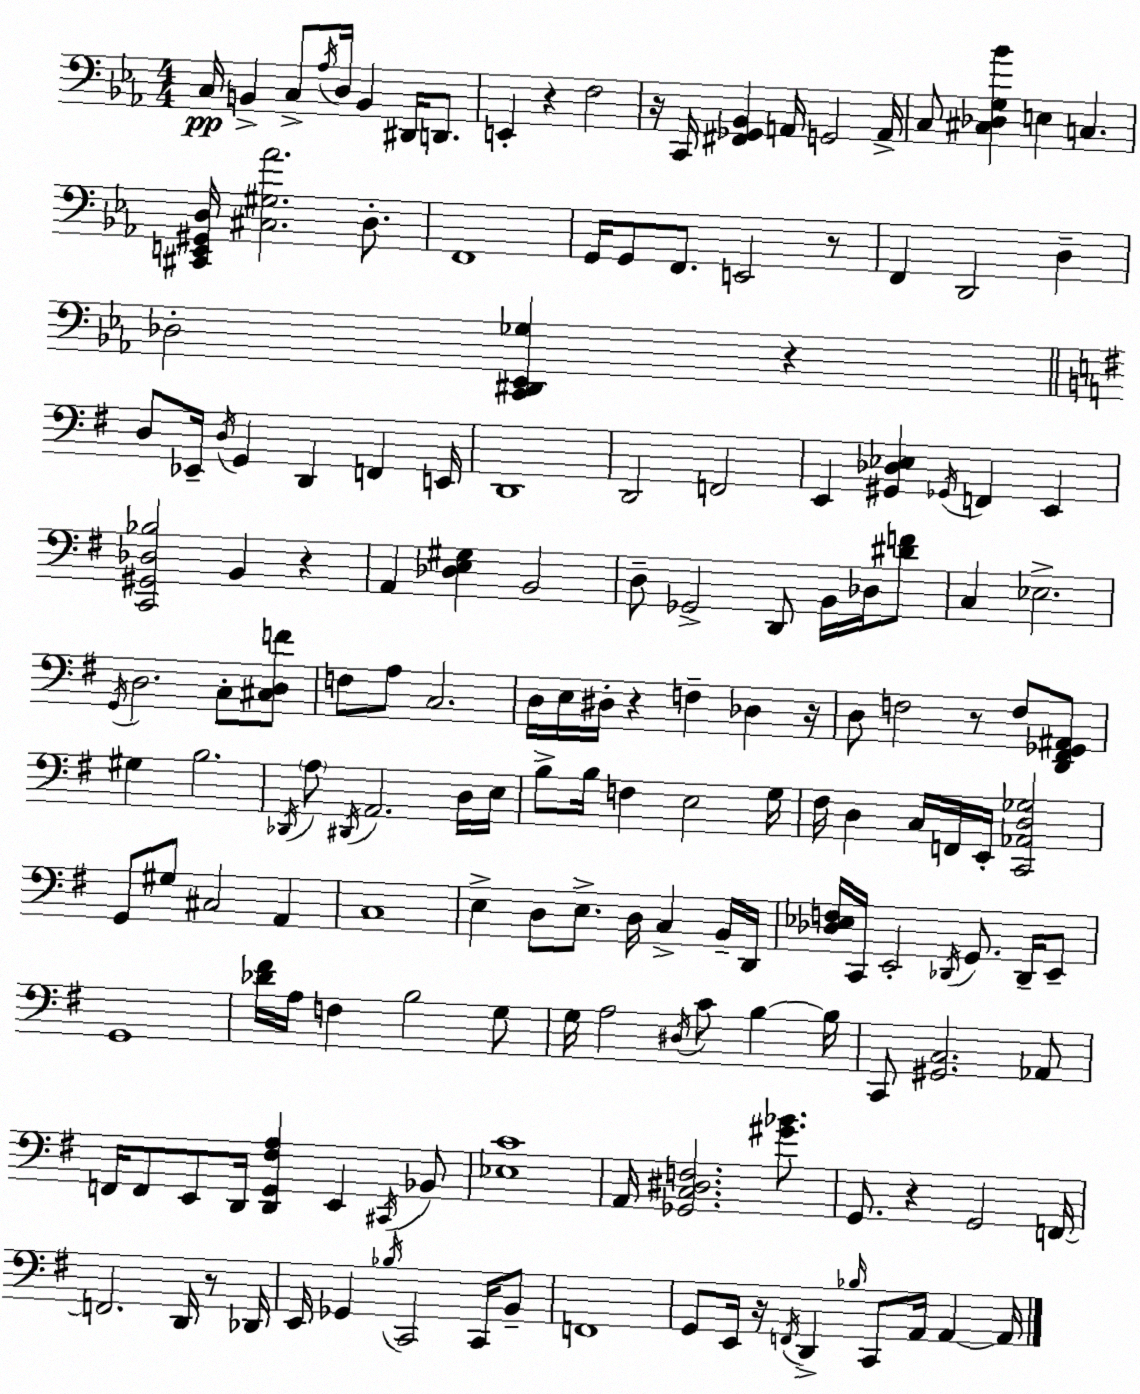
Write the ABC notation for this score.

X:1
T:
M:4/4
L:1/8
K:Eb clef=bass
!pp!C,/2 !accent!=B,,2 !accent!C, {/A,/2} D,/2 =B,,2 ^D,,/2 =D,,3/2 | .=E,,2 z2 F,4 | z/2 C,,/2 [^F,,_G,,B,,]2 =A,,/2 =G,,4 !accent!=A,,/2 | C, [^C,_D,G,B]2 =E,2 =C,3 |
[^C,,=E,,^G,,D,]/2 [^C,^G,A]6 .D,3/2 | F,,8 | G,,/2 G,, F,,3/2 =E,,4 z | F,,2 D,,4 !tenuto!D,2 |
._D,4 [C,,^D,,E,,_G,]2 z2 ||
K:Em clef=bass
D, !tenuto!_E,,/2 {/D,/2} G,,2 D,,2 =F,,2 =E,,/2 | D,,8 | D,,4 =F,,4 | E,,2 [^G,,_D,_E,]2 {/_G,,/2} =F,,2 =E,,2 |
[C,,^G,,_D,_B,]4 =B,,2 z2 | A,,2 [_D,E,^G,]2 B,,4 | !tenuto!D, !accent!_G,,4 D,, B,,/2 _D,/2 [^D=F] | C,2 !accent!_E,6 |
{/G,,/2} D,6 .C, [^C,D,=F] | =F, A, C,6 | D,/2 E,/2 .^D,/2 z2 !tenuto!=F,2 _D,2 z/2 | D, =F,4 z =F, [D,,^F,,_G,,^A,,] |
^G,2 B,6 | {/_D,,/2} A, {/^D,,/2} A,,6 =D,/2 E,/2 | !accent!B, B,/2 =F,2 E,4 G,/2 | F,/2 D,2 C,/2 =F,,/2 .E,,/2 [C,,_A,,D,_G,]4 |
G,, ^G, ^C,4 A,,2 | C,8 | !accent!E,2 D, !accent!E,3/2 D,/2 !accent!C,2 !tenuto!B,,/2 D,,/2 | [_D,_E,=F,]/2 C,,/2 .=E,,4 {/_D,,/2} G,,3/2 !tenuto!_D,,/2 !tenuto!=E,, |
G,,8 | [_DF]/2 A,/2 =F,2 B,4 G, | G,/2 A,4 {/^D,/2} C B,2- B,/2 | C,, [^G,,C,]6 _A,, |
=F,,/2 =F,, E,, D,,/2 [D,,G,,^F,A,]2 E,,2 {/^C,,/2} _B,, | [_E,C]8 | A,,/2 [_G,,C,^D,=F,]6 [^G_B]3/2 | G,,3/2 z2 G,,4 =F,,/2- |
=F,,6 D,,/2 z _D,,/2 | E,,/2 _G,,2 {/_B,/2} C,,4 C,,/2 !tenuto!=B,, | =F,,8 | G,, E,,/2 z/2 {/=F,,/2} !accent!D,,2 {_B,/2} C,, A,,/2 A,,2- A,,/2 |]